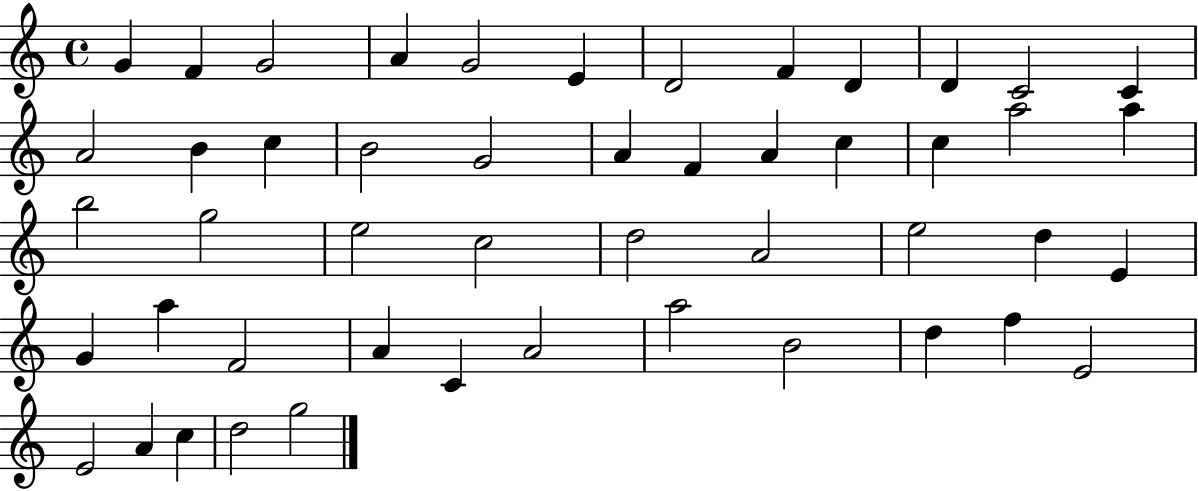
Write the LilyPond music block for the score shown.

{
  \clef treble
  \time 4/4
  \defaultTimeSignature
  \key c \major
  g'4 f'4 g'2 | a'4 g'2 e'4 | d'2 f'4 d'4 | d'4 c'2 c'4 | \break a'2 b'4 c''4 | b'2 g'2 | a'4 f'4 a'4 c''4 | c''4 a''2 a''4 | \break b''2 g''2 | e''2 c''2 | d''2 a'2 | e''2 d''4 e'4 | \break g'4 a''4 f'2 | a'4 c'4 a'2 | a''2 b'2 | d''4 f''4 e'2 | \break e'2 a'4 c''4 | d''2 g''2 | \bar "|."
}